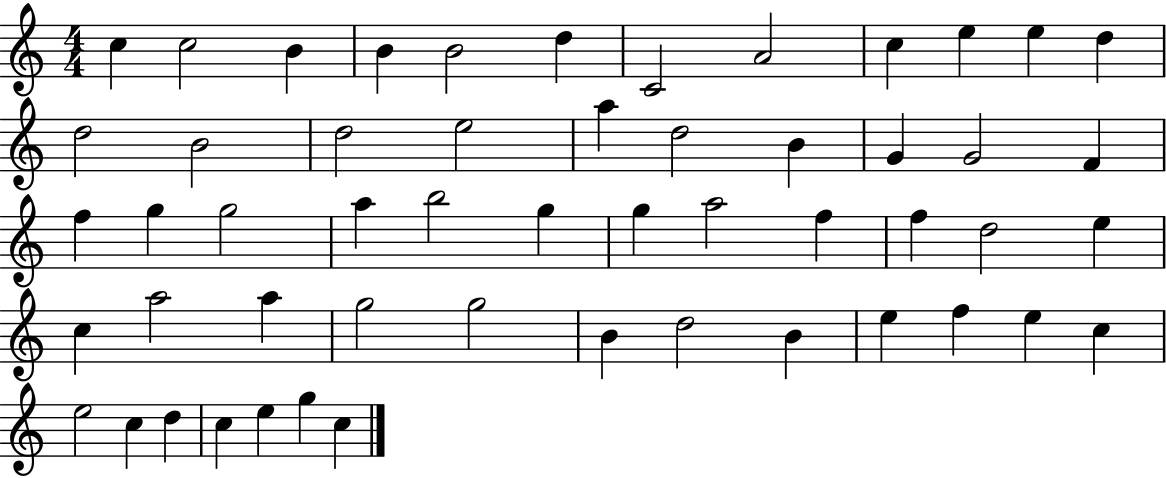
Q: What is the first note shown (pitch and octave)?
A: C5